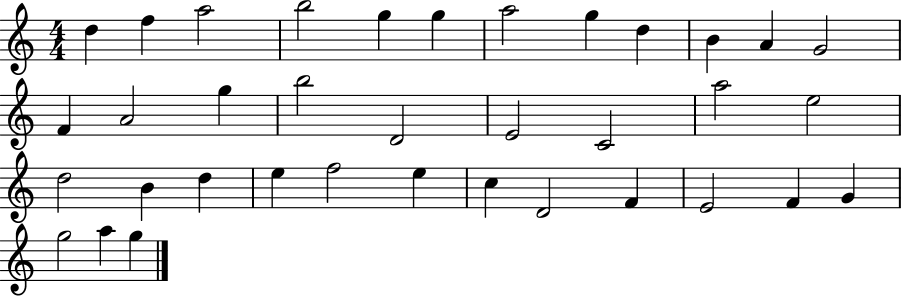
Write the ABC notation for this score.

X:1
T:
M:4/4
L:1/8
K:C
d2 f2 a4 | b4 g2 g2 | a4 g2 d2 | B2 A2 G4 |
F2 A4 g2 | b4 D4 | E4 C4 | a4 e4 |
d4 B2 d2 | e2 f4 e2 | c2 D4 F2 | E4 F2 G2 |
g4 a2 g2 |]